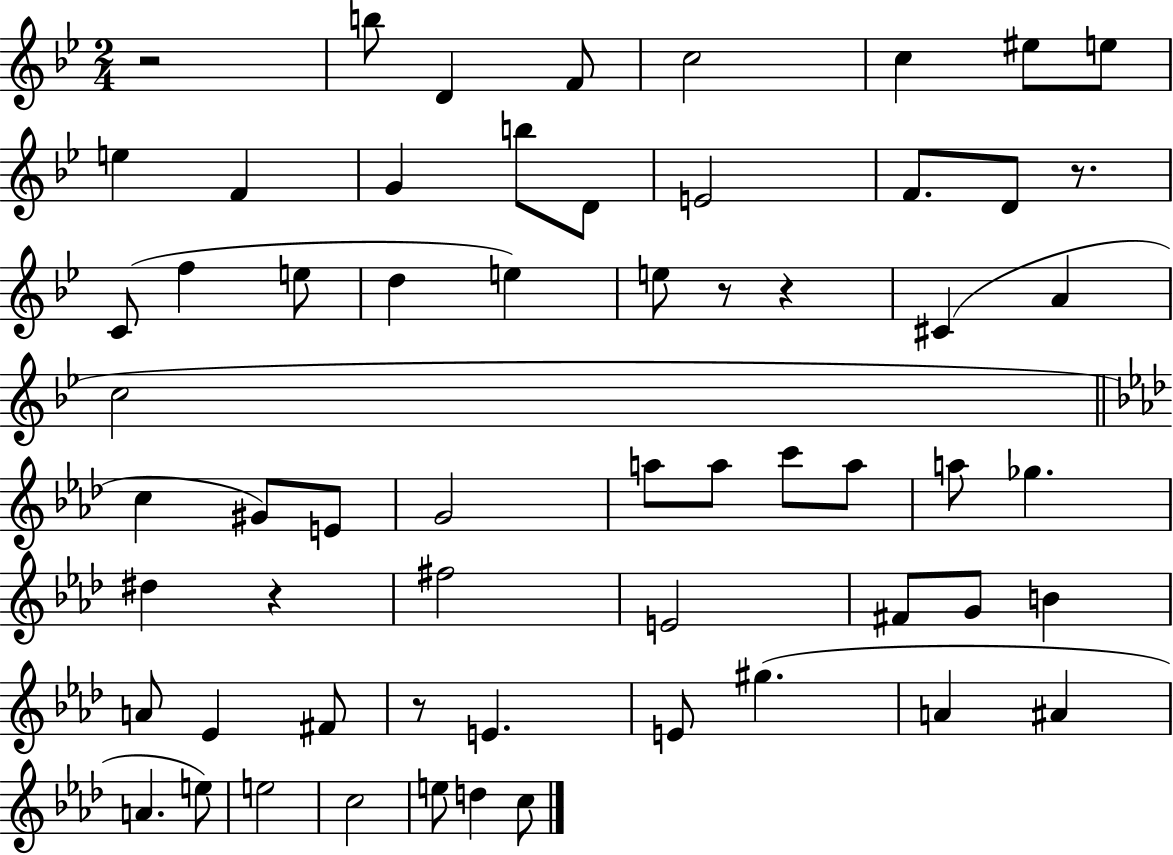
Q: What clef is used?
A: treble